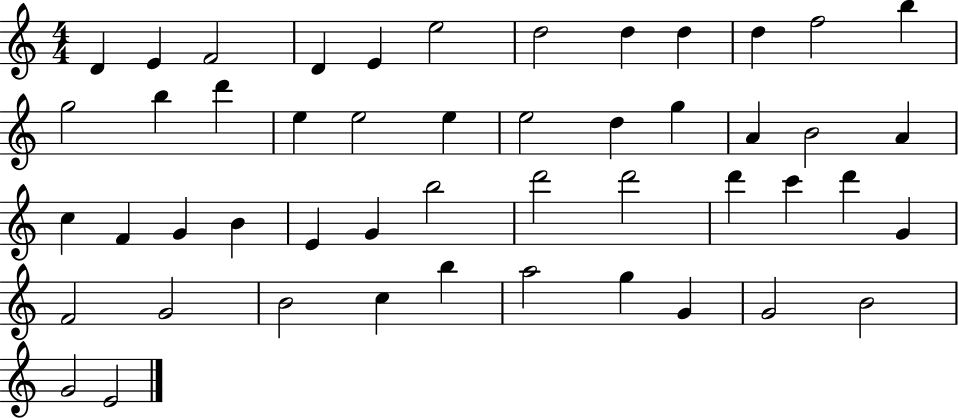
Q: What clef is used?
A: treble